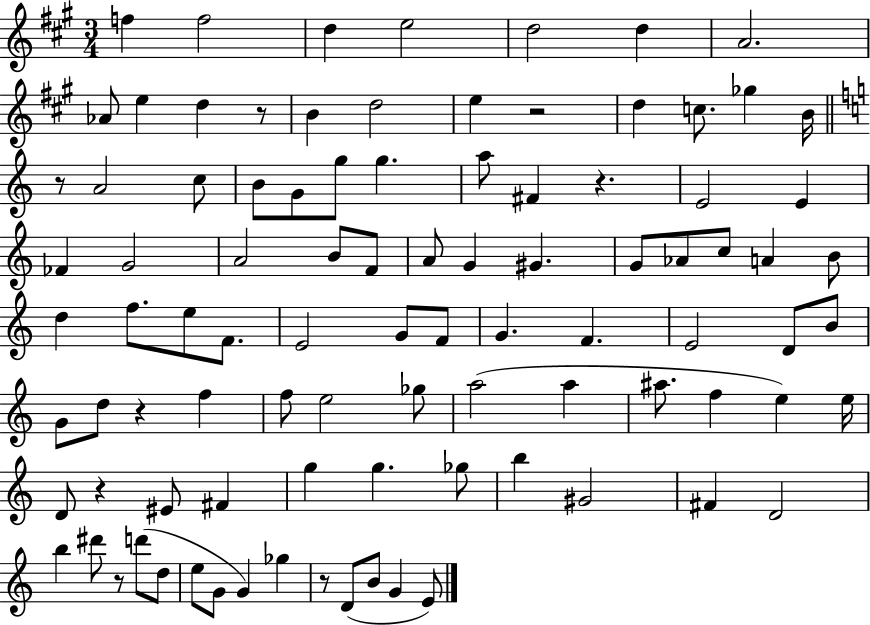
{
  \clef treble
  \numericTimeSignature
  \time 3/4
  \key a \major
  f''4 f''2 | d''4 e''2 | d''2 d''4 | a'2. | \break aes'8 e''4 d''4 r8 | b'4 d''2 | e''4 r2 | d''4 c''8. ges''4 b'16 | \break \bar "||" \break \key a \minor r8 a'2 c''8 | b'8 g'8 g''8 g''4. | a''8 fis'4 r4. | e'2 e'4 | \break fes'4 g'2 | a'2 b'8 f'8 | a'8 g'4 gis'4. | g'8 aes'8 c''8 a'4 b'8 | \break d''4 f''8. e''8 f'8. | e'2 g'8 f'8 | g'4. f'4. | e'2 d'8 b'8 | \break g'8 d''8 r4 f''4 | f''8 e''2 ges''8 | a''2( a''4 | ais''8. f''4 e''4) e''16 | \break d'8 r4 eis'8 fis'4 | g''4 g''4. ges''8 | b''4 gis'2 | fis'4 d'2 | \break b''4 dis'''8 r8 d'''8( d''8 | e''8 g'8 g'4) ges''4 | r8 d'8( b'8 g'4 e'8) | \bar "|."
}